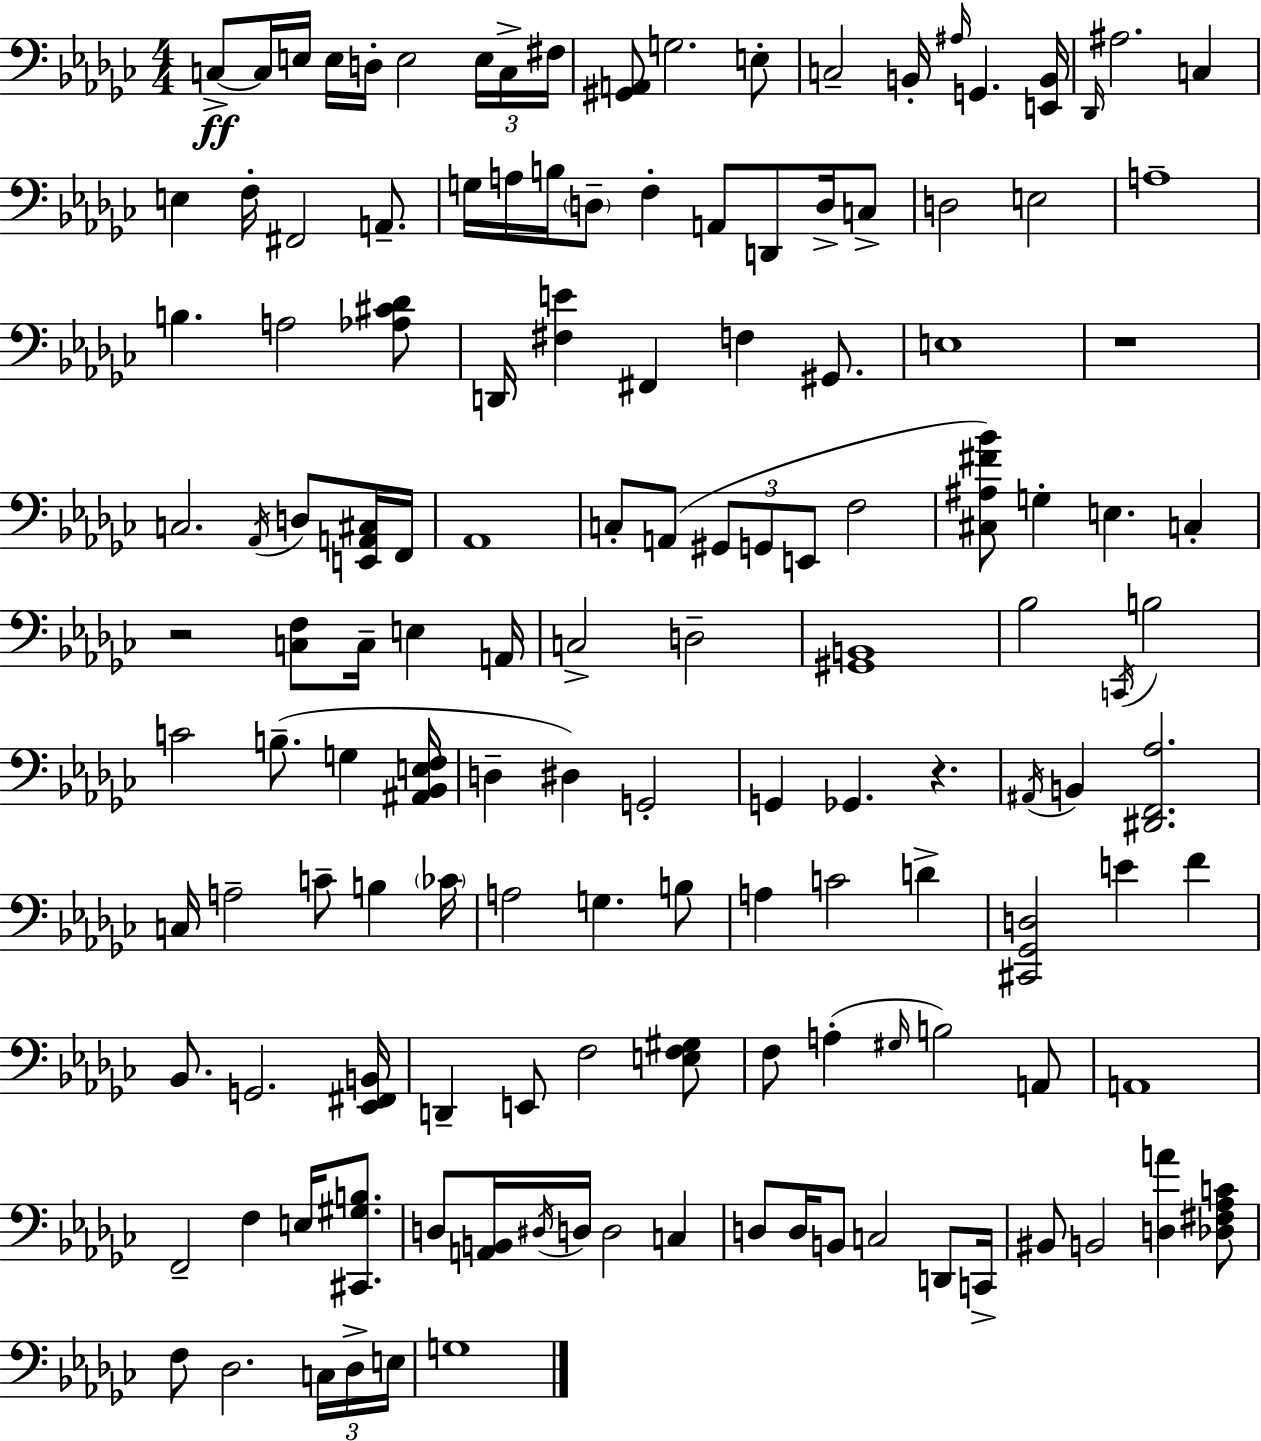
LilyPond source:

{
  \clef bass
  \numericTimeSignature
  \time 4/4
  \key ees \minor
  c8->~\ff c16 e16 e16 d16-. e2 \tuplet 3/2 { e16 c16-> fis16 } | <gis, a,>8 g2. e8-. | c2-- b,16-. \grace { ais16 } g,4. <e, b,>16 | \grace { des,16 } ais2. c4 | \break e4 f16-. fis,2 a,8.-- | g16 a16 b16 \parenthesize d8-- f4-. a,8 d,8 d16-> c8-> | d2 e2 | a1-- | \break b4. a2 <aes cis' des'>8 | d,16 <fis e'>4 fis,4 f4 gis,8. | e1 | r1 | \break c2. \acciaccatura { aes,16 } d8 <e, a, cis>16 f,16 | aes,1 | c8-. a,8( \tuplet 3/2 { gis,8 g,8 e,8 } f2 | <cis ais fis' bes'>8) g4-. e4. c4-. | \break r2 <c f>8 c16-- e4 a,16 | c2-> d2-- | <gis, b,>1 | bes2 \acciaccatura { c,16 } b2 | \break c'2 b8.--( g4 <ais, bes, e f>16 | d4-- dis4) g,2-. | g,4 ges,4. r4. | \acciaccatura { ais,16 } b,4 <dis, f, aes>2. | \break c16 a2-- c'8-- b4 \parenthesize ces'16 | a2 g4. b8 | a4 c'2 d'4-> | <cis, ges, d>2 e'4 f'4 | \break bes,8. g,2. <ees, fis, b,>16 | d,4-- e,8 f2 <e f gis>8 | f8 a4-.( \grace { gis16 } b2) a,8 | a,1 | \break f,2-- f4 e16 <cis, gis b>8. | d8 <a, b,>16 \acciaccatura { dis16 } d16 d2 c4 | d8 d16 b,8 c2 d,8 c,16-> | bis,8 b,2 <d a'>4 <des fis aes c'>8 | \break f8 des2. \tuplet 3/2 { c16 des16-> e16 } | g1 | \bar "|."
}